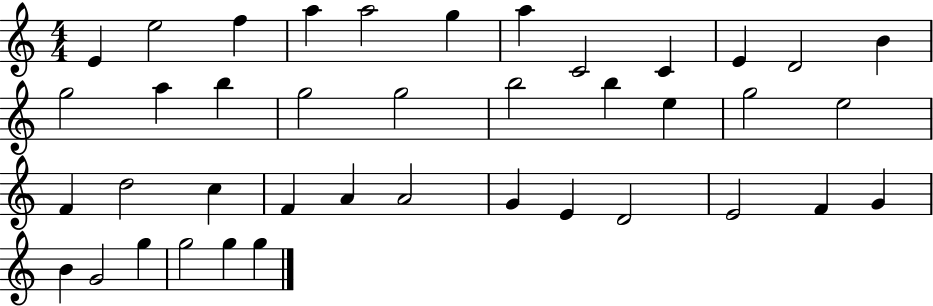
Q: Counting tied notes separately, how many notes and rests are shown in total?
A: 40